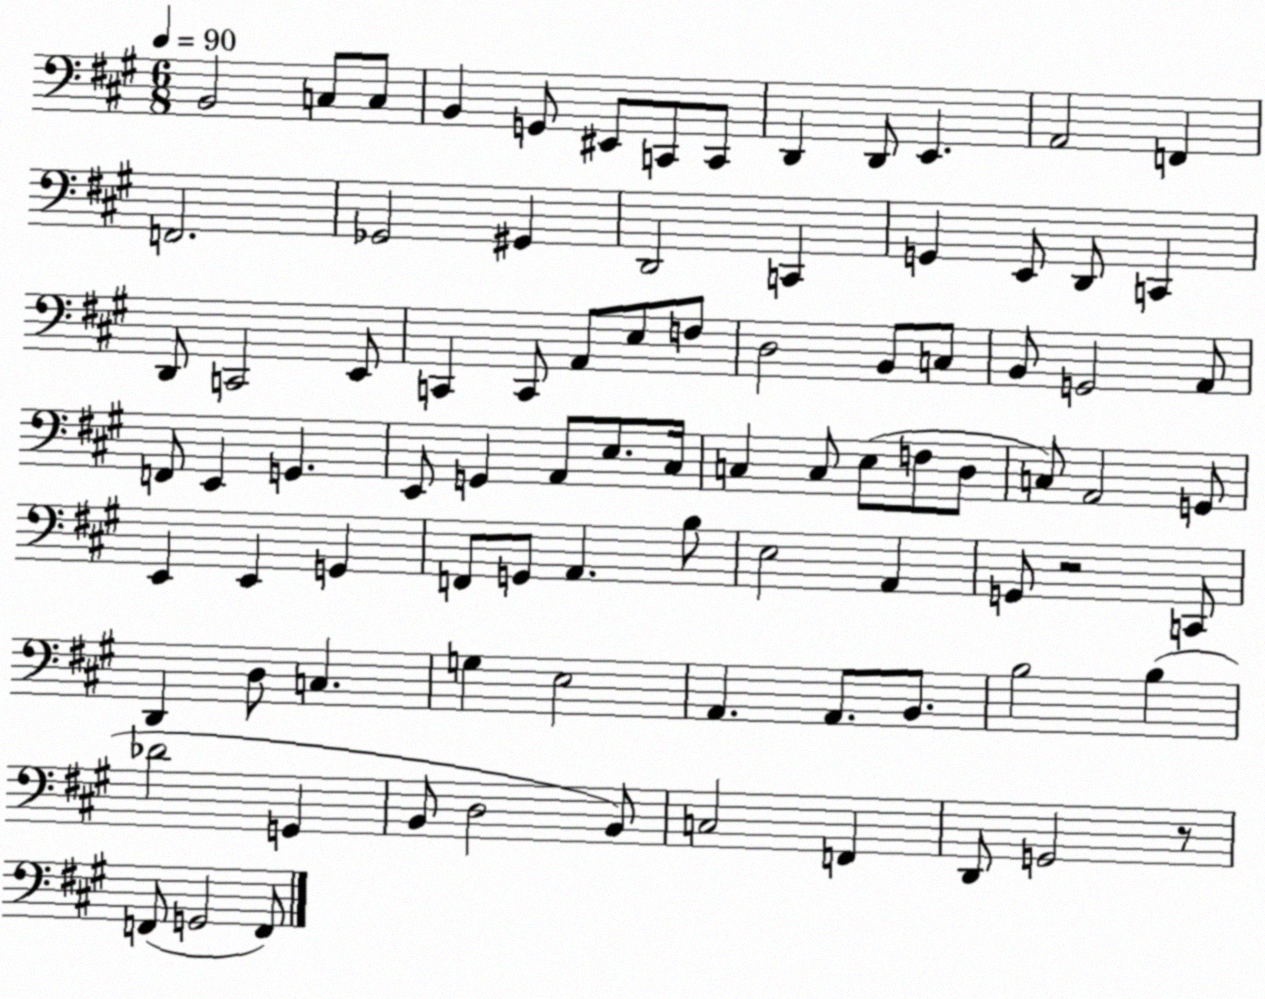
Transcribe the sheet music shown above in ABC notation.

X:1
T:
M:6/8
L:1/8
Q:1/4=90
K:A clef=bass
B,,4 =C, =C, | B,,2 =G,, ^E,, =C,, =C,, | D,,2 D,, E,,3 | A,,4 =F,,2 |
=F,,6 | _G,,4 ^G,,2 | D,,4 =C,,2 | =G,,2 E,, D,, =C,,2 |
D,, =C,,4 E,, | =C,,2 =C,, A,, E, =F, | D,4 B,, =C, | B,, =G,,4 A,, |
=F,, E,,2 =G,,3 | E,, =G,,2 A,, E,3/2 C,/2 | =C,2 =C, (E, =F, D, | =C,) A,,4 =G,, |
E,,2 E,,2 =G,,2 | =F,, =G,, A,,3 B, | E,4 A,,2 | =G,, z4 =C,, |
D,,2 D, =C,3 | =G,2 E,4 | A,,3 A,,3/2 B,,3/2 | B,4 (B,2 |
_D4 =G,,2 | B,, D,4 B,,) | =C,4 =F,,2 | D,, =G,,4 z |
(=F,, =G,,4 =F,,) |]